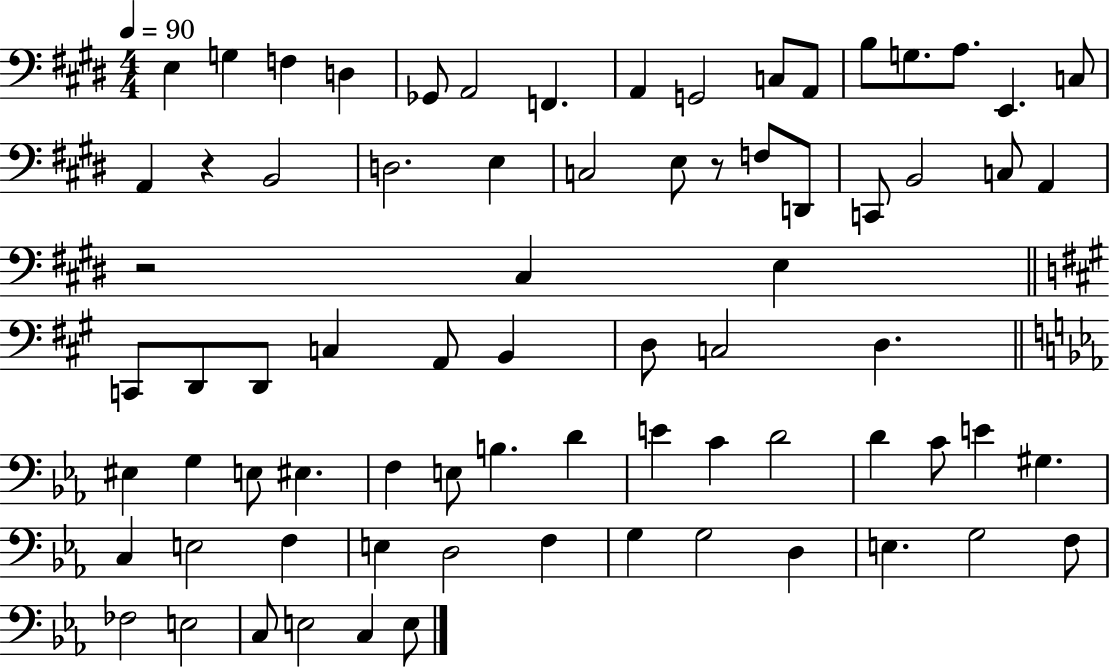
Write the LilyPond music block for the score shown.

{
  \clef bass
  \numericTimeSignature
  \time 4/4
  \key e \major
  \tempo 4 = 90
  e4 g4 f4 d4 | ges,8 a,2 f,4. | a,4 g,2 c8 a,8 | b8 g8. a8. e,4. c8 | \break a,4 r4 b,2 | d2. e4 | c2 e8 r8 f8 d,8 | c,8 b,2 c8 a,4 | \break r2 cis4 e4 | \bar "||" \break \key a \major c,8 d,8 d,8 c4 a,8 b,4 | d8 c2 d4. | \bar "||" \break \key ees \major eis4 g4 e8 eis4. | f4 e8 b4. d'4 | e'4 c'4 d'2 | d'4 c'8 e'4 gis4. | \break c4 e2 f4 | e4 d2 f4 | g4 g2 d4 | e4. g2 f8 | \break fes2 e2 | c8 e2 c4 e8 | \bar "|."
}